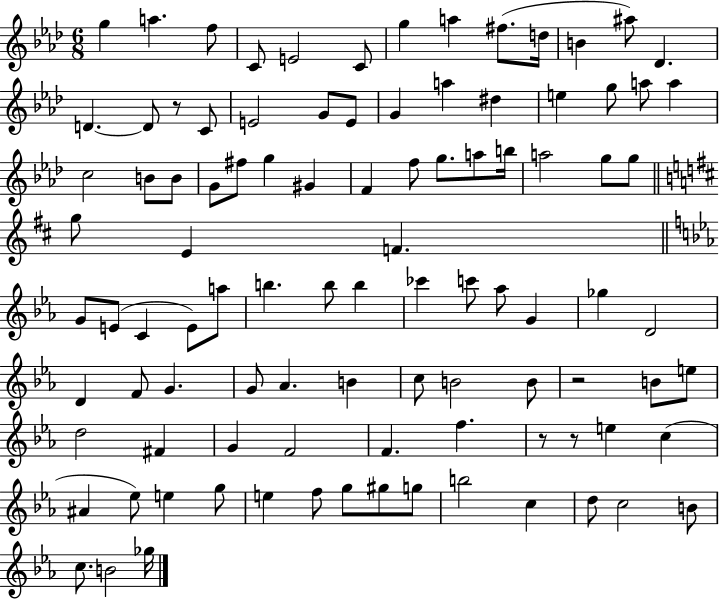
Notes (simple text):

G5/q A5/q. F5/e C4/e E4/h C4/e G5/q A5/q F#5/e. D5/s B4/q A#5/e Db4/q. D4/q. D4/e R/e C4/e E4/h G4/e E4/e G4/q A5/q D#5/q E5/q G5/e A5/e A5/q C5/h B4/e B4/e G4/e F#5/e G5/q G#4/q F4/q F5/e G5/e. A5/e B5/s A5/h G5/e G5/e G5/e E4/q F4/q. G4/e E4/e C4/q E4/e A5/e B5/q. B5/e B5/q Cb6/q C6/e Ab5/e G4/q Gb5/q D4/h D4/q F4/e G4/q. G4/e Ab4/q. B4/q C5/e B4/h B4/e R/h B4/e E5/e D5/h F#4/q G4/q F4/h F4/q. F5/q. R/e R/e E5/q C5/q A#4/q Eb5/e E5/q G5/e E5/q F5/e G5/e G#5/e G5/e B5/h C5/q D5/e C5/h B4/e C5/e. B4/h Gb5/s